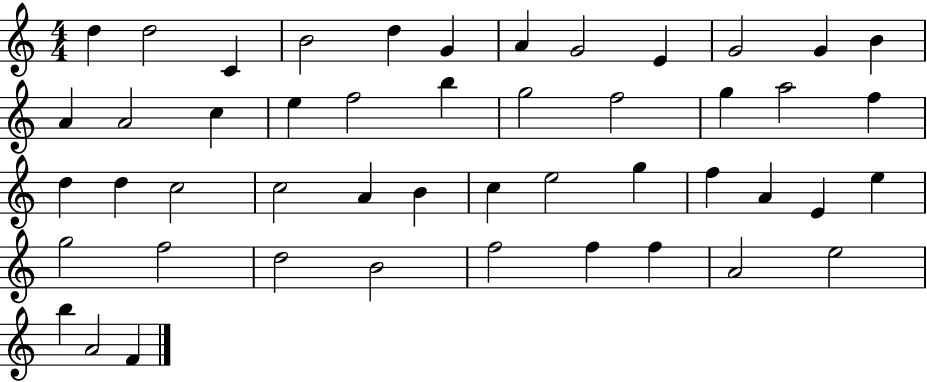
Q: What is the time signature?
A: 4/4